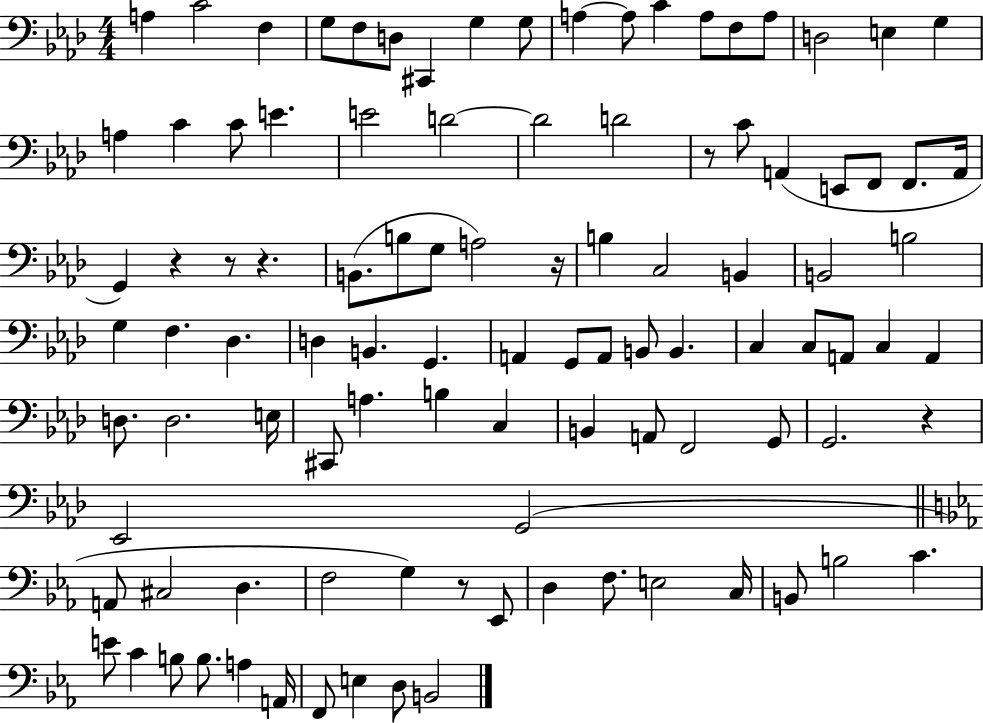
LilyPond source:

{
  \clef bass
  \numericTimeSignature
  \time 4/4
  \key aes \major
  a4 c'2 f4 | g8 f8 d8 cis,4 g4 g8 | a4~ a8 c'4 a8 f8 a8 | d2 e4 g4 | \break a4 c'4 c'8 e'4. | e'2 d'2~ | d'2 d'2 | r8 c'8 a,4( e,8 f,8 f,8. a,16 | \break g,4) r4 r8 r4. | b,8.( b8 g8 a2) r16 | b4 c2 b,4 | b,2 b2 | \break g4 f4. des4. | d4 b,4. g,4. | a,4 g,8 a,8 b,8 b,4. | c4 c8 a,8 c4 a,4 | \break d8. d2. e16 | cis,8 a4. b4 c4 | b,4 a,8 f,2 g,8 | g,2. r4 | \break ees,2 g,2( | \bar "||" \break \key c \minor a,8 cis2 d4. | f2 g4) r8 ees,8 | d4 f8. e2 c16 | b,8 b2 c'4. | \break e'8 c'4 b8 b8. a4 a,16 | f,8 e4 d8 b,2 | \bar "|."
}